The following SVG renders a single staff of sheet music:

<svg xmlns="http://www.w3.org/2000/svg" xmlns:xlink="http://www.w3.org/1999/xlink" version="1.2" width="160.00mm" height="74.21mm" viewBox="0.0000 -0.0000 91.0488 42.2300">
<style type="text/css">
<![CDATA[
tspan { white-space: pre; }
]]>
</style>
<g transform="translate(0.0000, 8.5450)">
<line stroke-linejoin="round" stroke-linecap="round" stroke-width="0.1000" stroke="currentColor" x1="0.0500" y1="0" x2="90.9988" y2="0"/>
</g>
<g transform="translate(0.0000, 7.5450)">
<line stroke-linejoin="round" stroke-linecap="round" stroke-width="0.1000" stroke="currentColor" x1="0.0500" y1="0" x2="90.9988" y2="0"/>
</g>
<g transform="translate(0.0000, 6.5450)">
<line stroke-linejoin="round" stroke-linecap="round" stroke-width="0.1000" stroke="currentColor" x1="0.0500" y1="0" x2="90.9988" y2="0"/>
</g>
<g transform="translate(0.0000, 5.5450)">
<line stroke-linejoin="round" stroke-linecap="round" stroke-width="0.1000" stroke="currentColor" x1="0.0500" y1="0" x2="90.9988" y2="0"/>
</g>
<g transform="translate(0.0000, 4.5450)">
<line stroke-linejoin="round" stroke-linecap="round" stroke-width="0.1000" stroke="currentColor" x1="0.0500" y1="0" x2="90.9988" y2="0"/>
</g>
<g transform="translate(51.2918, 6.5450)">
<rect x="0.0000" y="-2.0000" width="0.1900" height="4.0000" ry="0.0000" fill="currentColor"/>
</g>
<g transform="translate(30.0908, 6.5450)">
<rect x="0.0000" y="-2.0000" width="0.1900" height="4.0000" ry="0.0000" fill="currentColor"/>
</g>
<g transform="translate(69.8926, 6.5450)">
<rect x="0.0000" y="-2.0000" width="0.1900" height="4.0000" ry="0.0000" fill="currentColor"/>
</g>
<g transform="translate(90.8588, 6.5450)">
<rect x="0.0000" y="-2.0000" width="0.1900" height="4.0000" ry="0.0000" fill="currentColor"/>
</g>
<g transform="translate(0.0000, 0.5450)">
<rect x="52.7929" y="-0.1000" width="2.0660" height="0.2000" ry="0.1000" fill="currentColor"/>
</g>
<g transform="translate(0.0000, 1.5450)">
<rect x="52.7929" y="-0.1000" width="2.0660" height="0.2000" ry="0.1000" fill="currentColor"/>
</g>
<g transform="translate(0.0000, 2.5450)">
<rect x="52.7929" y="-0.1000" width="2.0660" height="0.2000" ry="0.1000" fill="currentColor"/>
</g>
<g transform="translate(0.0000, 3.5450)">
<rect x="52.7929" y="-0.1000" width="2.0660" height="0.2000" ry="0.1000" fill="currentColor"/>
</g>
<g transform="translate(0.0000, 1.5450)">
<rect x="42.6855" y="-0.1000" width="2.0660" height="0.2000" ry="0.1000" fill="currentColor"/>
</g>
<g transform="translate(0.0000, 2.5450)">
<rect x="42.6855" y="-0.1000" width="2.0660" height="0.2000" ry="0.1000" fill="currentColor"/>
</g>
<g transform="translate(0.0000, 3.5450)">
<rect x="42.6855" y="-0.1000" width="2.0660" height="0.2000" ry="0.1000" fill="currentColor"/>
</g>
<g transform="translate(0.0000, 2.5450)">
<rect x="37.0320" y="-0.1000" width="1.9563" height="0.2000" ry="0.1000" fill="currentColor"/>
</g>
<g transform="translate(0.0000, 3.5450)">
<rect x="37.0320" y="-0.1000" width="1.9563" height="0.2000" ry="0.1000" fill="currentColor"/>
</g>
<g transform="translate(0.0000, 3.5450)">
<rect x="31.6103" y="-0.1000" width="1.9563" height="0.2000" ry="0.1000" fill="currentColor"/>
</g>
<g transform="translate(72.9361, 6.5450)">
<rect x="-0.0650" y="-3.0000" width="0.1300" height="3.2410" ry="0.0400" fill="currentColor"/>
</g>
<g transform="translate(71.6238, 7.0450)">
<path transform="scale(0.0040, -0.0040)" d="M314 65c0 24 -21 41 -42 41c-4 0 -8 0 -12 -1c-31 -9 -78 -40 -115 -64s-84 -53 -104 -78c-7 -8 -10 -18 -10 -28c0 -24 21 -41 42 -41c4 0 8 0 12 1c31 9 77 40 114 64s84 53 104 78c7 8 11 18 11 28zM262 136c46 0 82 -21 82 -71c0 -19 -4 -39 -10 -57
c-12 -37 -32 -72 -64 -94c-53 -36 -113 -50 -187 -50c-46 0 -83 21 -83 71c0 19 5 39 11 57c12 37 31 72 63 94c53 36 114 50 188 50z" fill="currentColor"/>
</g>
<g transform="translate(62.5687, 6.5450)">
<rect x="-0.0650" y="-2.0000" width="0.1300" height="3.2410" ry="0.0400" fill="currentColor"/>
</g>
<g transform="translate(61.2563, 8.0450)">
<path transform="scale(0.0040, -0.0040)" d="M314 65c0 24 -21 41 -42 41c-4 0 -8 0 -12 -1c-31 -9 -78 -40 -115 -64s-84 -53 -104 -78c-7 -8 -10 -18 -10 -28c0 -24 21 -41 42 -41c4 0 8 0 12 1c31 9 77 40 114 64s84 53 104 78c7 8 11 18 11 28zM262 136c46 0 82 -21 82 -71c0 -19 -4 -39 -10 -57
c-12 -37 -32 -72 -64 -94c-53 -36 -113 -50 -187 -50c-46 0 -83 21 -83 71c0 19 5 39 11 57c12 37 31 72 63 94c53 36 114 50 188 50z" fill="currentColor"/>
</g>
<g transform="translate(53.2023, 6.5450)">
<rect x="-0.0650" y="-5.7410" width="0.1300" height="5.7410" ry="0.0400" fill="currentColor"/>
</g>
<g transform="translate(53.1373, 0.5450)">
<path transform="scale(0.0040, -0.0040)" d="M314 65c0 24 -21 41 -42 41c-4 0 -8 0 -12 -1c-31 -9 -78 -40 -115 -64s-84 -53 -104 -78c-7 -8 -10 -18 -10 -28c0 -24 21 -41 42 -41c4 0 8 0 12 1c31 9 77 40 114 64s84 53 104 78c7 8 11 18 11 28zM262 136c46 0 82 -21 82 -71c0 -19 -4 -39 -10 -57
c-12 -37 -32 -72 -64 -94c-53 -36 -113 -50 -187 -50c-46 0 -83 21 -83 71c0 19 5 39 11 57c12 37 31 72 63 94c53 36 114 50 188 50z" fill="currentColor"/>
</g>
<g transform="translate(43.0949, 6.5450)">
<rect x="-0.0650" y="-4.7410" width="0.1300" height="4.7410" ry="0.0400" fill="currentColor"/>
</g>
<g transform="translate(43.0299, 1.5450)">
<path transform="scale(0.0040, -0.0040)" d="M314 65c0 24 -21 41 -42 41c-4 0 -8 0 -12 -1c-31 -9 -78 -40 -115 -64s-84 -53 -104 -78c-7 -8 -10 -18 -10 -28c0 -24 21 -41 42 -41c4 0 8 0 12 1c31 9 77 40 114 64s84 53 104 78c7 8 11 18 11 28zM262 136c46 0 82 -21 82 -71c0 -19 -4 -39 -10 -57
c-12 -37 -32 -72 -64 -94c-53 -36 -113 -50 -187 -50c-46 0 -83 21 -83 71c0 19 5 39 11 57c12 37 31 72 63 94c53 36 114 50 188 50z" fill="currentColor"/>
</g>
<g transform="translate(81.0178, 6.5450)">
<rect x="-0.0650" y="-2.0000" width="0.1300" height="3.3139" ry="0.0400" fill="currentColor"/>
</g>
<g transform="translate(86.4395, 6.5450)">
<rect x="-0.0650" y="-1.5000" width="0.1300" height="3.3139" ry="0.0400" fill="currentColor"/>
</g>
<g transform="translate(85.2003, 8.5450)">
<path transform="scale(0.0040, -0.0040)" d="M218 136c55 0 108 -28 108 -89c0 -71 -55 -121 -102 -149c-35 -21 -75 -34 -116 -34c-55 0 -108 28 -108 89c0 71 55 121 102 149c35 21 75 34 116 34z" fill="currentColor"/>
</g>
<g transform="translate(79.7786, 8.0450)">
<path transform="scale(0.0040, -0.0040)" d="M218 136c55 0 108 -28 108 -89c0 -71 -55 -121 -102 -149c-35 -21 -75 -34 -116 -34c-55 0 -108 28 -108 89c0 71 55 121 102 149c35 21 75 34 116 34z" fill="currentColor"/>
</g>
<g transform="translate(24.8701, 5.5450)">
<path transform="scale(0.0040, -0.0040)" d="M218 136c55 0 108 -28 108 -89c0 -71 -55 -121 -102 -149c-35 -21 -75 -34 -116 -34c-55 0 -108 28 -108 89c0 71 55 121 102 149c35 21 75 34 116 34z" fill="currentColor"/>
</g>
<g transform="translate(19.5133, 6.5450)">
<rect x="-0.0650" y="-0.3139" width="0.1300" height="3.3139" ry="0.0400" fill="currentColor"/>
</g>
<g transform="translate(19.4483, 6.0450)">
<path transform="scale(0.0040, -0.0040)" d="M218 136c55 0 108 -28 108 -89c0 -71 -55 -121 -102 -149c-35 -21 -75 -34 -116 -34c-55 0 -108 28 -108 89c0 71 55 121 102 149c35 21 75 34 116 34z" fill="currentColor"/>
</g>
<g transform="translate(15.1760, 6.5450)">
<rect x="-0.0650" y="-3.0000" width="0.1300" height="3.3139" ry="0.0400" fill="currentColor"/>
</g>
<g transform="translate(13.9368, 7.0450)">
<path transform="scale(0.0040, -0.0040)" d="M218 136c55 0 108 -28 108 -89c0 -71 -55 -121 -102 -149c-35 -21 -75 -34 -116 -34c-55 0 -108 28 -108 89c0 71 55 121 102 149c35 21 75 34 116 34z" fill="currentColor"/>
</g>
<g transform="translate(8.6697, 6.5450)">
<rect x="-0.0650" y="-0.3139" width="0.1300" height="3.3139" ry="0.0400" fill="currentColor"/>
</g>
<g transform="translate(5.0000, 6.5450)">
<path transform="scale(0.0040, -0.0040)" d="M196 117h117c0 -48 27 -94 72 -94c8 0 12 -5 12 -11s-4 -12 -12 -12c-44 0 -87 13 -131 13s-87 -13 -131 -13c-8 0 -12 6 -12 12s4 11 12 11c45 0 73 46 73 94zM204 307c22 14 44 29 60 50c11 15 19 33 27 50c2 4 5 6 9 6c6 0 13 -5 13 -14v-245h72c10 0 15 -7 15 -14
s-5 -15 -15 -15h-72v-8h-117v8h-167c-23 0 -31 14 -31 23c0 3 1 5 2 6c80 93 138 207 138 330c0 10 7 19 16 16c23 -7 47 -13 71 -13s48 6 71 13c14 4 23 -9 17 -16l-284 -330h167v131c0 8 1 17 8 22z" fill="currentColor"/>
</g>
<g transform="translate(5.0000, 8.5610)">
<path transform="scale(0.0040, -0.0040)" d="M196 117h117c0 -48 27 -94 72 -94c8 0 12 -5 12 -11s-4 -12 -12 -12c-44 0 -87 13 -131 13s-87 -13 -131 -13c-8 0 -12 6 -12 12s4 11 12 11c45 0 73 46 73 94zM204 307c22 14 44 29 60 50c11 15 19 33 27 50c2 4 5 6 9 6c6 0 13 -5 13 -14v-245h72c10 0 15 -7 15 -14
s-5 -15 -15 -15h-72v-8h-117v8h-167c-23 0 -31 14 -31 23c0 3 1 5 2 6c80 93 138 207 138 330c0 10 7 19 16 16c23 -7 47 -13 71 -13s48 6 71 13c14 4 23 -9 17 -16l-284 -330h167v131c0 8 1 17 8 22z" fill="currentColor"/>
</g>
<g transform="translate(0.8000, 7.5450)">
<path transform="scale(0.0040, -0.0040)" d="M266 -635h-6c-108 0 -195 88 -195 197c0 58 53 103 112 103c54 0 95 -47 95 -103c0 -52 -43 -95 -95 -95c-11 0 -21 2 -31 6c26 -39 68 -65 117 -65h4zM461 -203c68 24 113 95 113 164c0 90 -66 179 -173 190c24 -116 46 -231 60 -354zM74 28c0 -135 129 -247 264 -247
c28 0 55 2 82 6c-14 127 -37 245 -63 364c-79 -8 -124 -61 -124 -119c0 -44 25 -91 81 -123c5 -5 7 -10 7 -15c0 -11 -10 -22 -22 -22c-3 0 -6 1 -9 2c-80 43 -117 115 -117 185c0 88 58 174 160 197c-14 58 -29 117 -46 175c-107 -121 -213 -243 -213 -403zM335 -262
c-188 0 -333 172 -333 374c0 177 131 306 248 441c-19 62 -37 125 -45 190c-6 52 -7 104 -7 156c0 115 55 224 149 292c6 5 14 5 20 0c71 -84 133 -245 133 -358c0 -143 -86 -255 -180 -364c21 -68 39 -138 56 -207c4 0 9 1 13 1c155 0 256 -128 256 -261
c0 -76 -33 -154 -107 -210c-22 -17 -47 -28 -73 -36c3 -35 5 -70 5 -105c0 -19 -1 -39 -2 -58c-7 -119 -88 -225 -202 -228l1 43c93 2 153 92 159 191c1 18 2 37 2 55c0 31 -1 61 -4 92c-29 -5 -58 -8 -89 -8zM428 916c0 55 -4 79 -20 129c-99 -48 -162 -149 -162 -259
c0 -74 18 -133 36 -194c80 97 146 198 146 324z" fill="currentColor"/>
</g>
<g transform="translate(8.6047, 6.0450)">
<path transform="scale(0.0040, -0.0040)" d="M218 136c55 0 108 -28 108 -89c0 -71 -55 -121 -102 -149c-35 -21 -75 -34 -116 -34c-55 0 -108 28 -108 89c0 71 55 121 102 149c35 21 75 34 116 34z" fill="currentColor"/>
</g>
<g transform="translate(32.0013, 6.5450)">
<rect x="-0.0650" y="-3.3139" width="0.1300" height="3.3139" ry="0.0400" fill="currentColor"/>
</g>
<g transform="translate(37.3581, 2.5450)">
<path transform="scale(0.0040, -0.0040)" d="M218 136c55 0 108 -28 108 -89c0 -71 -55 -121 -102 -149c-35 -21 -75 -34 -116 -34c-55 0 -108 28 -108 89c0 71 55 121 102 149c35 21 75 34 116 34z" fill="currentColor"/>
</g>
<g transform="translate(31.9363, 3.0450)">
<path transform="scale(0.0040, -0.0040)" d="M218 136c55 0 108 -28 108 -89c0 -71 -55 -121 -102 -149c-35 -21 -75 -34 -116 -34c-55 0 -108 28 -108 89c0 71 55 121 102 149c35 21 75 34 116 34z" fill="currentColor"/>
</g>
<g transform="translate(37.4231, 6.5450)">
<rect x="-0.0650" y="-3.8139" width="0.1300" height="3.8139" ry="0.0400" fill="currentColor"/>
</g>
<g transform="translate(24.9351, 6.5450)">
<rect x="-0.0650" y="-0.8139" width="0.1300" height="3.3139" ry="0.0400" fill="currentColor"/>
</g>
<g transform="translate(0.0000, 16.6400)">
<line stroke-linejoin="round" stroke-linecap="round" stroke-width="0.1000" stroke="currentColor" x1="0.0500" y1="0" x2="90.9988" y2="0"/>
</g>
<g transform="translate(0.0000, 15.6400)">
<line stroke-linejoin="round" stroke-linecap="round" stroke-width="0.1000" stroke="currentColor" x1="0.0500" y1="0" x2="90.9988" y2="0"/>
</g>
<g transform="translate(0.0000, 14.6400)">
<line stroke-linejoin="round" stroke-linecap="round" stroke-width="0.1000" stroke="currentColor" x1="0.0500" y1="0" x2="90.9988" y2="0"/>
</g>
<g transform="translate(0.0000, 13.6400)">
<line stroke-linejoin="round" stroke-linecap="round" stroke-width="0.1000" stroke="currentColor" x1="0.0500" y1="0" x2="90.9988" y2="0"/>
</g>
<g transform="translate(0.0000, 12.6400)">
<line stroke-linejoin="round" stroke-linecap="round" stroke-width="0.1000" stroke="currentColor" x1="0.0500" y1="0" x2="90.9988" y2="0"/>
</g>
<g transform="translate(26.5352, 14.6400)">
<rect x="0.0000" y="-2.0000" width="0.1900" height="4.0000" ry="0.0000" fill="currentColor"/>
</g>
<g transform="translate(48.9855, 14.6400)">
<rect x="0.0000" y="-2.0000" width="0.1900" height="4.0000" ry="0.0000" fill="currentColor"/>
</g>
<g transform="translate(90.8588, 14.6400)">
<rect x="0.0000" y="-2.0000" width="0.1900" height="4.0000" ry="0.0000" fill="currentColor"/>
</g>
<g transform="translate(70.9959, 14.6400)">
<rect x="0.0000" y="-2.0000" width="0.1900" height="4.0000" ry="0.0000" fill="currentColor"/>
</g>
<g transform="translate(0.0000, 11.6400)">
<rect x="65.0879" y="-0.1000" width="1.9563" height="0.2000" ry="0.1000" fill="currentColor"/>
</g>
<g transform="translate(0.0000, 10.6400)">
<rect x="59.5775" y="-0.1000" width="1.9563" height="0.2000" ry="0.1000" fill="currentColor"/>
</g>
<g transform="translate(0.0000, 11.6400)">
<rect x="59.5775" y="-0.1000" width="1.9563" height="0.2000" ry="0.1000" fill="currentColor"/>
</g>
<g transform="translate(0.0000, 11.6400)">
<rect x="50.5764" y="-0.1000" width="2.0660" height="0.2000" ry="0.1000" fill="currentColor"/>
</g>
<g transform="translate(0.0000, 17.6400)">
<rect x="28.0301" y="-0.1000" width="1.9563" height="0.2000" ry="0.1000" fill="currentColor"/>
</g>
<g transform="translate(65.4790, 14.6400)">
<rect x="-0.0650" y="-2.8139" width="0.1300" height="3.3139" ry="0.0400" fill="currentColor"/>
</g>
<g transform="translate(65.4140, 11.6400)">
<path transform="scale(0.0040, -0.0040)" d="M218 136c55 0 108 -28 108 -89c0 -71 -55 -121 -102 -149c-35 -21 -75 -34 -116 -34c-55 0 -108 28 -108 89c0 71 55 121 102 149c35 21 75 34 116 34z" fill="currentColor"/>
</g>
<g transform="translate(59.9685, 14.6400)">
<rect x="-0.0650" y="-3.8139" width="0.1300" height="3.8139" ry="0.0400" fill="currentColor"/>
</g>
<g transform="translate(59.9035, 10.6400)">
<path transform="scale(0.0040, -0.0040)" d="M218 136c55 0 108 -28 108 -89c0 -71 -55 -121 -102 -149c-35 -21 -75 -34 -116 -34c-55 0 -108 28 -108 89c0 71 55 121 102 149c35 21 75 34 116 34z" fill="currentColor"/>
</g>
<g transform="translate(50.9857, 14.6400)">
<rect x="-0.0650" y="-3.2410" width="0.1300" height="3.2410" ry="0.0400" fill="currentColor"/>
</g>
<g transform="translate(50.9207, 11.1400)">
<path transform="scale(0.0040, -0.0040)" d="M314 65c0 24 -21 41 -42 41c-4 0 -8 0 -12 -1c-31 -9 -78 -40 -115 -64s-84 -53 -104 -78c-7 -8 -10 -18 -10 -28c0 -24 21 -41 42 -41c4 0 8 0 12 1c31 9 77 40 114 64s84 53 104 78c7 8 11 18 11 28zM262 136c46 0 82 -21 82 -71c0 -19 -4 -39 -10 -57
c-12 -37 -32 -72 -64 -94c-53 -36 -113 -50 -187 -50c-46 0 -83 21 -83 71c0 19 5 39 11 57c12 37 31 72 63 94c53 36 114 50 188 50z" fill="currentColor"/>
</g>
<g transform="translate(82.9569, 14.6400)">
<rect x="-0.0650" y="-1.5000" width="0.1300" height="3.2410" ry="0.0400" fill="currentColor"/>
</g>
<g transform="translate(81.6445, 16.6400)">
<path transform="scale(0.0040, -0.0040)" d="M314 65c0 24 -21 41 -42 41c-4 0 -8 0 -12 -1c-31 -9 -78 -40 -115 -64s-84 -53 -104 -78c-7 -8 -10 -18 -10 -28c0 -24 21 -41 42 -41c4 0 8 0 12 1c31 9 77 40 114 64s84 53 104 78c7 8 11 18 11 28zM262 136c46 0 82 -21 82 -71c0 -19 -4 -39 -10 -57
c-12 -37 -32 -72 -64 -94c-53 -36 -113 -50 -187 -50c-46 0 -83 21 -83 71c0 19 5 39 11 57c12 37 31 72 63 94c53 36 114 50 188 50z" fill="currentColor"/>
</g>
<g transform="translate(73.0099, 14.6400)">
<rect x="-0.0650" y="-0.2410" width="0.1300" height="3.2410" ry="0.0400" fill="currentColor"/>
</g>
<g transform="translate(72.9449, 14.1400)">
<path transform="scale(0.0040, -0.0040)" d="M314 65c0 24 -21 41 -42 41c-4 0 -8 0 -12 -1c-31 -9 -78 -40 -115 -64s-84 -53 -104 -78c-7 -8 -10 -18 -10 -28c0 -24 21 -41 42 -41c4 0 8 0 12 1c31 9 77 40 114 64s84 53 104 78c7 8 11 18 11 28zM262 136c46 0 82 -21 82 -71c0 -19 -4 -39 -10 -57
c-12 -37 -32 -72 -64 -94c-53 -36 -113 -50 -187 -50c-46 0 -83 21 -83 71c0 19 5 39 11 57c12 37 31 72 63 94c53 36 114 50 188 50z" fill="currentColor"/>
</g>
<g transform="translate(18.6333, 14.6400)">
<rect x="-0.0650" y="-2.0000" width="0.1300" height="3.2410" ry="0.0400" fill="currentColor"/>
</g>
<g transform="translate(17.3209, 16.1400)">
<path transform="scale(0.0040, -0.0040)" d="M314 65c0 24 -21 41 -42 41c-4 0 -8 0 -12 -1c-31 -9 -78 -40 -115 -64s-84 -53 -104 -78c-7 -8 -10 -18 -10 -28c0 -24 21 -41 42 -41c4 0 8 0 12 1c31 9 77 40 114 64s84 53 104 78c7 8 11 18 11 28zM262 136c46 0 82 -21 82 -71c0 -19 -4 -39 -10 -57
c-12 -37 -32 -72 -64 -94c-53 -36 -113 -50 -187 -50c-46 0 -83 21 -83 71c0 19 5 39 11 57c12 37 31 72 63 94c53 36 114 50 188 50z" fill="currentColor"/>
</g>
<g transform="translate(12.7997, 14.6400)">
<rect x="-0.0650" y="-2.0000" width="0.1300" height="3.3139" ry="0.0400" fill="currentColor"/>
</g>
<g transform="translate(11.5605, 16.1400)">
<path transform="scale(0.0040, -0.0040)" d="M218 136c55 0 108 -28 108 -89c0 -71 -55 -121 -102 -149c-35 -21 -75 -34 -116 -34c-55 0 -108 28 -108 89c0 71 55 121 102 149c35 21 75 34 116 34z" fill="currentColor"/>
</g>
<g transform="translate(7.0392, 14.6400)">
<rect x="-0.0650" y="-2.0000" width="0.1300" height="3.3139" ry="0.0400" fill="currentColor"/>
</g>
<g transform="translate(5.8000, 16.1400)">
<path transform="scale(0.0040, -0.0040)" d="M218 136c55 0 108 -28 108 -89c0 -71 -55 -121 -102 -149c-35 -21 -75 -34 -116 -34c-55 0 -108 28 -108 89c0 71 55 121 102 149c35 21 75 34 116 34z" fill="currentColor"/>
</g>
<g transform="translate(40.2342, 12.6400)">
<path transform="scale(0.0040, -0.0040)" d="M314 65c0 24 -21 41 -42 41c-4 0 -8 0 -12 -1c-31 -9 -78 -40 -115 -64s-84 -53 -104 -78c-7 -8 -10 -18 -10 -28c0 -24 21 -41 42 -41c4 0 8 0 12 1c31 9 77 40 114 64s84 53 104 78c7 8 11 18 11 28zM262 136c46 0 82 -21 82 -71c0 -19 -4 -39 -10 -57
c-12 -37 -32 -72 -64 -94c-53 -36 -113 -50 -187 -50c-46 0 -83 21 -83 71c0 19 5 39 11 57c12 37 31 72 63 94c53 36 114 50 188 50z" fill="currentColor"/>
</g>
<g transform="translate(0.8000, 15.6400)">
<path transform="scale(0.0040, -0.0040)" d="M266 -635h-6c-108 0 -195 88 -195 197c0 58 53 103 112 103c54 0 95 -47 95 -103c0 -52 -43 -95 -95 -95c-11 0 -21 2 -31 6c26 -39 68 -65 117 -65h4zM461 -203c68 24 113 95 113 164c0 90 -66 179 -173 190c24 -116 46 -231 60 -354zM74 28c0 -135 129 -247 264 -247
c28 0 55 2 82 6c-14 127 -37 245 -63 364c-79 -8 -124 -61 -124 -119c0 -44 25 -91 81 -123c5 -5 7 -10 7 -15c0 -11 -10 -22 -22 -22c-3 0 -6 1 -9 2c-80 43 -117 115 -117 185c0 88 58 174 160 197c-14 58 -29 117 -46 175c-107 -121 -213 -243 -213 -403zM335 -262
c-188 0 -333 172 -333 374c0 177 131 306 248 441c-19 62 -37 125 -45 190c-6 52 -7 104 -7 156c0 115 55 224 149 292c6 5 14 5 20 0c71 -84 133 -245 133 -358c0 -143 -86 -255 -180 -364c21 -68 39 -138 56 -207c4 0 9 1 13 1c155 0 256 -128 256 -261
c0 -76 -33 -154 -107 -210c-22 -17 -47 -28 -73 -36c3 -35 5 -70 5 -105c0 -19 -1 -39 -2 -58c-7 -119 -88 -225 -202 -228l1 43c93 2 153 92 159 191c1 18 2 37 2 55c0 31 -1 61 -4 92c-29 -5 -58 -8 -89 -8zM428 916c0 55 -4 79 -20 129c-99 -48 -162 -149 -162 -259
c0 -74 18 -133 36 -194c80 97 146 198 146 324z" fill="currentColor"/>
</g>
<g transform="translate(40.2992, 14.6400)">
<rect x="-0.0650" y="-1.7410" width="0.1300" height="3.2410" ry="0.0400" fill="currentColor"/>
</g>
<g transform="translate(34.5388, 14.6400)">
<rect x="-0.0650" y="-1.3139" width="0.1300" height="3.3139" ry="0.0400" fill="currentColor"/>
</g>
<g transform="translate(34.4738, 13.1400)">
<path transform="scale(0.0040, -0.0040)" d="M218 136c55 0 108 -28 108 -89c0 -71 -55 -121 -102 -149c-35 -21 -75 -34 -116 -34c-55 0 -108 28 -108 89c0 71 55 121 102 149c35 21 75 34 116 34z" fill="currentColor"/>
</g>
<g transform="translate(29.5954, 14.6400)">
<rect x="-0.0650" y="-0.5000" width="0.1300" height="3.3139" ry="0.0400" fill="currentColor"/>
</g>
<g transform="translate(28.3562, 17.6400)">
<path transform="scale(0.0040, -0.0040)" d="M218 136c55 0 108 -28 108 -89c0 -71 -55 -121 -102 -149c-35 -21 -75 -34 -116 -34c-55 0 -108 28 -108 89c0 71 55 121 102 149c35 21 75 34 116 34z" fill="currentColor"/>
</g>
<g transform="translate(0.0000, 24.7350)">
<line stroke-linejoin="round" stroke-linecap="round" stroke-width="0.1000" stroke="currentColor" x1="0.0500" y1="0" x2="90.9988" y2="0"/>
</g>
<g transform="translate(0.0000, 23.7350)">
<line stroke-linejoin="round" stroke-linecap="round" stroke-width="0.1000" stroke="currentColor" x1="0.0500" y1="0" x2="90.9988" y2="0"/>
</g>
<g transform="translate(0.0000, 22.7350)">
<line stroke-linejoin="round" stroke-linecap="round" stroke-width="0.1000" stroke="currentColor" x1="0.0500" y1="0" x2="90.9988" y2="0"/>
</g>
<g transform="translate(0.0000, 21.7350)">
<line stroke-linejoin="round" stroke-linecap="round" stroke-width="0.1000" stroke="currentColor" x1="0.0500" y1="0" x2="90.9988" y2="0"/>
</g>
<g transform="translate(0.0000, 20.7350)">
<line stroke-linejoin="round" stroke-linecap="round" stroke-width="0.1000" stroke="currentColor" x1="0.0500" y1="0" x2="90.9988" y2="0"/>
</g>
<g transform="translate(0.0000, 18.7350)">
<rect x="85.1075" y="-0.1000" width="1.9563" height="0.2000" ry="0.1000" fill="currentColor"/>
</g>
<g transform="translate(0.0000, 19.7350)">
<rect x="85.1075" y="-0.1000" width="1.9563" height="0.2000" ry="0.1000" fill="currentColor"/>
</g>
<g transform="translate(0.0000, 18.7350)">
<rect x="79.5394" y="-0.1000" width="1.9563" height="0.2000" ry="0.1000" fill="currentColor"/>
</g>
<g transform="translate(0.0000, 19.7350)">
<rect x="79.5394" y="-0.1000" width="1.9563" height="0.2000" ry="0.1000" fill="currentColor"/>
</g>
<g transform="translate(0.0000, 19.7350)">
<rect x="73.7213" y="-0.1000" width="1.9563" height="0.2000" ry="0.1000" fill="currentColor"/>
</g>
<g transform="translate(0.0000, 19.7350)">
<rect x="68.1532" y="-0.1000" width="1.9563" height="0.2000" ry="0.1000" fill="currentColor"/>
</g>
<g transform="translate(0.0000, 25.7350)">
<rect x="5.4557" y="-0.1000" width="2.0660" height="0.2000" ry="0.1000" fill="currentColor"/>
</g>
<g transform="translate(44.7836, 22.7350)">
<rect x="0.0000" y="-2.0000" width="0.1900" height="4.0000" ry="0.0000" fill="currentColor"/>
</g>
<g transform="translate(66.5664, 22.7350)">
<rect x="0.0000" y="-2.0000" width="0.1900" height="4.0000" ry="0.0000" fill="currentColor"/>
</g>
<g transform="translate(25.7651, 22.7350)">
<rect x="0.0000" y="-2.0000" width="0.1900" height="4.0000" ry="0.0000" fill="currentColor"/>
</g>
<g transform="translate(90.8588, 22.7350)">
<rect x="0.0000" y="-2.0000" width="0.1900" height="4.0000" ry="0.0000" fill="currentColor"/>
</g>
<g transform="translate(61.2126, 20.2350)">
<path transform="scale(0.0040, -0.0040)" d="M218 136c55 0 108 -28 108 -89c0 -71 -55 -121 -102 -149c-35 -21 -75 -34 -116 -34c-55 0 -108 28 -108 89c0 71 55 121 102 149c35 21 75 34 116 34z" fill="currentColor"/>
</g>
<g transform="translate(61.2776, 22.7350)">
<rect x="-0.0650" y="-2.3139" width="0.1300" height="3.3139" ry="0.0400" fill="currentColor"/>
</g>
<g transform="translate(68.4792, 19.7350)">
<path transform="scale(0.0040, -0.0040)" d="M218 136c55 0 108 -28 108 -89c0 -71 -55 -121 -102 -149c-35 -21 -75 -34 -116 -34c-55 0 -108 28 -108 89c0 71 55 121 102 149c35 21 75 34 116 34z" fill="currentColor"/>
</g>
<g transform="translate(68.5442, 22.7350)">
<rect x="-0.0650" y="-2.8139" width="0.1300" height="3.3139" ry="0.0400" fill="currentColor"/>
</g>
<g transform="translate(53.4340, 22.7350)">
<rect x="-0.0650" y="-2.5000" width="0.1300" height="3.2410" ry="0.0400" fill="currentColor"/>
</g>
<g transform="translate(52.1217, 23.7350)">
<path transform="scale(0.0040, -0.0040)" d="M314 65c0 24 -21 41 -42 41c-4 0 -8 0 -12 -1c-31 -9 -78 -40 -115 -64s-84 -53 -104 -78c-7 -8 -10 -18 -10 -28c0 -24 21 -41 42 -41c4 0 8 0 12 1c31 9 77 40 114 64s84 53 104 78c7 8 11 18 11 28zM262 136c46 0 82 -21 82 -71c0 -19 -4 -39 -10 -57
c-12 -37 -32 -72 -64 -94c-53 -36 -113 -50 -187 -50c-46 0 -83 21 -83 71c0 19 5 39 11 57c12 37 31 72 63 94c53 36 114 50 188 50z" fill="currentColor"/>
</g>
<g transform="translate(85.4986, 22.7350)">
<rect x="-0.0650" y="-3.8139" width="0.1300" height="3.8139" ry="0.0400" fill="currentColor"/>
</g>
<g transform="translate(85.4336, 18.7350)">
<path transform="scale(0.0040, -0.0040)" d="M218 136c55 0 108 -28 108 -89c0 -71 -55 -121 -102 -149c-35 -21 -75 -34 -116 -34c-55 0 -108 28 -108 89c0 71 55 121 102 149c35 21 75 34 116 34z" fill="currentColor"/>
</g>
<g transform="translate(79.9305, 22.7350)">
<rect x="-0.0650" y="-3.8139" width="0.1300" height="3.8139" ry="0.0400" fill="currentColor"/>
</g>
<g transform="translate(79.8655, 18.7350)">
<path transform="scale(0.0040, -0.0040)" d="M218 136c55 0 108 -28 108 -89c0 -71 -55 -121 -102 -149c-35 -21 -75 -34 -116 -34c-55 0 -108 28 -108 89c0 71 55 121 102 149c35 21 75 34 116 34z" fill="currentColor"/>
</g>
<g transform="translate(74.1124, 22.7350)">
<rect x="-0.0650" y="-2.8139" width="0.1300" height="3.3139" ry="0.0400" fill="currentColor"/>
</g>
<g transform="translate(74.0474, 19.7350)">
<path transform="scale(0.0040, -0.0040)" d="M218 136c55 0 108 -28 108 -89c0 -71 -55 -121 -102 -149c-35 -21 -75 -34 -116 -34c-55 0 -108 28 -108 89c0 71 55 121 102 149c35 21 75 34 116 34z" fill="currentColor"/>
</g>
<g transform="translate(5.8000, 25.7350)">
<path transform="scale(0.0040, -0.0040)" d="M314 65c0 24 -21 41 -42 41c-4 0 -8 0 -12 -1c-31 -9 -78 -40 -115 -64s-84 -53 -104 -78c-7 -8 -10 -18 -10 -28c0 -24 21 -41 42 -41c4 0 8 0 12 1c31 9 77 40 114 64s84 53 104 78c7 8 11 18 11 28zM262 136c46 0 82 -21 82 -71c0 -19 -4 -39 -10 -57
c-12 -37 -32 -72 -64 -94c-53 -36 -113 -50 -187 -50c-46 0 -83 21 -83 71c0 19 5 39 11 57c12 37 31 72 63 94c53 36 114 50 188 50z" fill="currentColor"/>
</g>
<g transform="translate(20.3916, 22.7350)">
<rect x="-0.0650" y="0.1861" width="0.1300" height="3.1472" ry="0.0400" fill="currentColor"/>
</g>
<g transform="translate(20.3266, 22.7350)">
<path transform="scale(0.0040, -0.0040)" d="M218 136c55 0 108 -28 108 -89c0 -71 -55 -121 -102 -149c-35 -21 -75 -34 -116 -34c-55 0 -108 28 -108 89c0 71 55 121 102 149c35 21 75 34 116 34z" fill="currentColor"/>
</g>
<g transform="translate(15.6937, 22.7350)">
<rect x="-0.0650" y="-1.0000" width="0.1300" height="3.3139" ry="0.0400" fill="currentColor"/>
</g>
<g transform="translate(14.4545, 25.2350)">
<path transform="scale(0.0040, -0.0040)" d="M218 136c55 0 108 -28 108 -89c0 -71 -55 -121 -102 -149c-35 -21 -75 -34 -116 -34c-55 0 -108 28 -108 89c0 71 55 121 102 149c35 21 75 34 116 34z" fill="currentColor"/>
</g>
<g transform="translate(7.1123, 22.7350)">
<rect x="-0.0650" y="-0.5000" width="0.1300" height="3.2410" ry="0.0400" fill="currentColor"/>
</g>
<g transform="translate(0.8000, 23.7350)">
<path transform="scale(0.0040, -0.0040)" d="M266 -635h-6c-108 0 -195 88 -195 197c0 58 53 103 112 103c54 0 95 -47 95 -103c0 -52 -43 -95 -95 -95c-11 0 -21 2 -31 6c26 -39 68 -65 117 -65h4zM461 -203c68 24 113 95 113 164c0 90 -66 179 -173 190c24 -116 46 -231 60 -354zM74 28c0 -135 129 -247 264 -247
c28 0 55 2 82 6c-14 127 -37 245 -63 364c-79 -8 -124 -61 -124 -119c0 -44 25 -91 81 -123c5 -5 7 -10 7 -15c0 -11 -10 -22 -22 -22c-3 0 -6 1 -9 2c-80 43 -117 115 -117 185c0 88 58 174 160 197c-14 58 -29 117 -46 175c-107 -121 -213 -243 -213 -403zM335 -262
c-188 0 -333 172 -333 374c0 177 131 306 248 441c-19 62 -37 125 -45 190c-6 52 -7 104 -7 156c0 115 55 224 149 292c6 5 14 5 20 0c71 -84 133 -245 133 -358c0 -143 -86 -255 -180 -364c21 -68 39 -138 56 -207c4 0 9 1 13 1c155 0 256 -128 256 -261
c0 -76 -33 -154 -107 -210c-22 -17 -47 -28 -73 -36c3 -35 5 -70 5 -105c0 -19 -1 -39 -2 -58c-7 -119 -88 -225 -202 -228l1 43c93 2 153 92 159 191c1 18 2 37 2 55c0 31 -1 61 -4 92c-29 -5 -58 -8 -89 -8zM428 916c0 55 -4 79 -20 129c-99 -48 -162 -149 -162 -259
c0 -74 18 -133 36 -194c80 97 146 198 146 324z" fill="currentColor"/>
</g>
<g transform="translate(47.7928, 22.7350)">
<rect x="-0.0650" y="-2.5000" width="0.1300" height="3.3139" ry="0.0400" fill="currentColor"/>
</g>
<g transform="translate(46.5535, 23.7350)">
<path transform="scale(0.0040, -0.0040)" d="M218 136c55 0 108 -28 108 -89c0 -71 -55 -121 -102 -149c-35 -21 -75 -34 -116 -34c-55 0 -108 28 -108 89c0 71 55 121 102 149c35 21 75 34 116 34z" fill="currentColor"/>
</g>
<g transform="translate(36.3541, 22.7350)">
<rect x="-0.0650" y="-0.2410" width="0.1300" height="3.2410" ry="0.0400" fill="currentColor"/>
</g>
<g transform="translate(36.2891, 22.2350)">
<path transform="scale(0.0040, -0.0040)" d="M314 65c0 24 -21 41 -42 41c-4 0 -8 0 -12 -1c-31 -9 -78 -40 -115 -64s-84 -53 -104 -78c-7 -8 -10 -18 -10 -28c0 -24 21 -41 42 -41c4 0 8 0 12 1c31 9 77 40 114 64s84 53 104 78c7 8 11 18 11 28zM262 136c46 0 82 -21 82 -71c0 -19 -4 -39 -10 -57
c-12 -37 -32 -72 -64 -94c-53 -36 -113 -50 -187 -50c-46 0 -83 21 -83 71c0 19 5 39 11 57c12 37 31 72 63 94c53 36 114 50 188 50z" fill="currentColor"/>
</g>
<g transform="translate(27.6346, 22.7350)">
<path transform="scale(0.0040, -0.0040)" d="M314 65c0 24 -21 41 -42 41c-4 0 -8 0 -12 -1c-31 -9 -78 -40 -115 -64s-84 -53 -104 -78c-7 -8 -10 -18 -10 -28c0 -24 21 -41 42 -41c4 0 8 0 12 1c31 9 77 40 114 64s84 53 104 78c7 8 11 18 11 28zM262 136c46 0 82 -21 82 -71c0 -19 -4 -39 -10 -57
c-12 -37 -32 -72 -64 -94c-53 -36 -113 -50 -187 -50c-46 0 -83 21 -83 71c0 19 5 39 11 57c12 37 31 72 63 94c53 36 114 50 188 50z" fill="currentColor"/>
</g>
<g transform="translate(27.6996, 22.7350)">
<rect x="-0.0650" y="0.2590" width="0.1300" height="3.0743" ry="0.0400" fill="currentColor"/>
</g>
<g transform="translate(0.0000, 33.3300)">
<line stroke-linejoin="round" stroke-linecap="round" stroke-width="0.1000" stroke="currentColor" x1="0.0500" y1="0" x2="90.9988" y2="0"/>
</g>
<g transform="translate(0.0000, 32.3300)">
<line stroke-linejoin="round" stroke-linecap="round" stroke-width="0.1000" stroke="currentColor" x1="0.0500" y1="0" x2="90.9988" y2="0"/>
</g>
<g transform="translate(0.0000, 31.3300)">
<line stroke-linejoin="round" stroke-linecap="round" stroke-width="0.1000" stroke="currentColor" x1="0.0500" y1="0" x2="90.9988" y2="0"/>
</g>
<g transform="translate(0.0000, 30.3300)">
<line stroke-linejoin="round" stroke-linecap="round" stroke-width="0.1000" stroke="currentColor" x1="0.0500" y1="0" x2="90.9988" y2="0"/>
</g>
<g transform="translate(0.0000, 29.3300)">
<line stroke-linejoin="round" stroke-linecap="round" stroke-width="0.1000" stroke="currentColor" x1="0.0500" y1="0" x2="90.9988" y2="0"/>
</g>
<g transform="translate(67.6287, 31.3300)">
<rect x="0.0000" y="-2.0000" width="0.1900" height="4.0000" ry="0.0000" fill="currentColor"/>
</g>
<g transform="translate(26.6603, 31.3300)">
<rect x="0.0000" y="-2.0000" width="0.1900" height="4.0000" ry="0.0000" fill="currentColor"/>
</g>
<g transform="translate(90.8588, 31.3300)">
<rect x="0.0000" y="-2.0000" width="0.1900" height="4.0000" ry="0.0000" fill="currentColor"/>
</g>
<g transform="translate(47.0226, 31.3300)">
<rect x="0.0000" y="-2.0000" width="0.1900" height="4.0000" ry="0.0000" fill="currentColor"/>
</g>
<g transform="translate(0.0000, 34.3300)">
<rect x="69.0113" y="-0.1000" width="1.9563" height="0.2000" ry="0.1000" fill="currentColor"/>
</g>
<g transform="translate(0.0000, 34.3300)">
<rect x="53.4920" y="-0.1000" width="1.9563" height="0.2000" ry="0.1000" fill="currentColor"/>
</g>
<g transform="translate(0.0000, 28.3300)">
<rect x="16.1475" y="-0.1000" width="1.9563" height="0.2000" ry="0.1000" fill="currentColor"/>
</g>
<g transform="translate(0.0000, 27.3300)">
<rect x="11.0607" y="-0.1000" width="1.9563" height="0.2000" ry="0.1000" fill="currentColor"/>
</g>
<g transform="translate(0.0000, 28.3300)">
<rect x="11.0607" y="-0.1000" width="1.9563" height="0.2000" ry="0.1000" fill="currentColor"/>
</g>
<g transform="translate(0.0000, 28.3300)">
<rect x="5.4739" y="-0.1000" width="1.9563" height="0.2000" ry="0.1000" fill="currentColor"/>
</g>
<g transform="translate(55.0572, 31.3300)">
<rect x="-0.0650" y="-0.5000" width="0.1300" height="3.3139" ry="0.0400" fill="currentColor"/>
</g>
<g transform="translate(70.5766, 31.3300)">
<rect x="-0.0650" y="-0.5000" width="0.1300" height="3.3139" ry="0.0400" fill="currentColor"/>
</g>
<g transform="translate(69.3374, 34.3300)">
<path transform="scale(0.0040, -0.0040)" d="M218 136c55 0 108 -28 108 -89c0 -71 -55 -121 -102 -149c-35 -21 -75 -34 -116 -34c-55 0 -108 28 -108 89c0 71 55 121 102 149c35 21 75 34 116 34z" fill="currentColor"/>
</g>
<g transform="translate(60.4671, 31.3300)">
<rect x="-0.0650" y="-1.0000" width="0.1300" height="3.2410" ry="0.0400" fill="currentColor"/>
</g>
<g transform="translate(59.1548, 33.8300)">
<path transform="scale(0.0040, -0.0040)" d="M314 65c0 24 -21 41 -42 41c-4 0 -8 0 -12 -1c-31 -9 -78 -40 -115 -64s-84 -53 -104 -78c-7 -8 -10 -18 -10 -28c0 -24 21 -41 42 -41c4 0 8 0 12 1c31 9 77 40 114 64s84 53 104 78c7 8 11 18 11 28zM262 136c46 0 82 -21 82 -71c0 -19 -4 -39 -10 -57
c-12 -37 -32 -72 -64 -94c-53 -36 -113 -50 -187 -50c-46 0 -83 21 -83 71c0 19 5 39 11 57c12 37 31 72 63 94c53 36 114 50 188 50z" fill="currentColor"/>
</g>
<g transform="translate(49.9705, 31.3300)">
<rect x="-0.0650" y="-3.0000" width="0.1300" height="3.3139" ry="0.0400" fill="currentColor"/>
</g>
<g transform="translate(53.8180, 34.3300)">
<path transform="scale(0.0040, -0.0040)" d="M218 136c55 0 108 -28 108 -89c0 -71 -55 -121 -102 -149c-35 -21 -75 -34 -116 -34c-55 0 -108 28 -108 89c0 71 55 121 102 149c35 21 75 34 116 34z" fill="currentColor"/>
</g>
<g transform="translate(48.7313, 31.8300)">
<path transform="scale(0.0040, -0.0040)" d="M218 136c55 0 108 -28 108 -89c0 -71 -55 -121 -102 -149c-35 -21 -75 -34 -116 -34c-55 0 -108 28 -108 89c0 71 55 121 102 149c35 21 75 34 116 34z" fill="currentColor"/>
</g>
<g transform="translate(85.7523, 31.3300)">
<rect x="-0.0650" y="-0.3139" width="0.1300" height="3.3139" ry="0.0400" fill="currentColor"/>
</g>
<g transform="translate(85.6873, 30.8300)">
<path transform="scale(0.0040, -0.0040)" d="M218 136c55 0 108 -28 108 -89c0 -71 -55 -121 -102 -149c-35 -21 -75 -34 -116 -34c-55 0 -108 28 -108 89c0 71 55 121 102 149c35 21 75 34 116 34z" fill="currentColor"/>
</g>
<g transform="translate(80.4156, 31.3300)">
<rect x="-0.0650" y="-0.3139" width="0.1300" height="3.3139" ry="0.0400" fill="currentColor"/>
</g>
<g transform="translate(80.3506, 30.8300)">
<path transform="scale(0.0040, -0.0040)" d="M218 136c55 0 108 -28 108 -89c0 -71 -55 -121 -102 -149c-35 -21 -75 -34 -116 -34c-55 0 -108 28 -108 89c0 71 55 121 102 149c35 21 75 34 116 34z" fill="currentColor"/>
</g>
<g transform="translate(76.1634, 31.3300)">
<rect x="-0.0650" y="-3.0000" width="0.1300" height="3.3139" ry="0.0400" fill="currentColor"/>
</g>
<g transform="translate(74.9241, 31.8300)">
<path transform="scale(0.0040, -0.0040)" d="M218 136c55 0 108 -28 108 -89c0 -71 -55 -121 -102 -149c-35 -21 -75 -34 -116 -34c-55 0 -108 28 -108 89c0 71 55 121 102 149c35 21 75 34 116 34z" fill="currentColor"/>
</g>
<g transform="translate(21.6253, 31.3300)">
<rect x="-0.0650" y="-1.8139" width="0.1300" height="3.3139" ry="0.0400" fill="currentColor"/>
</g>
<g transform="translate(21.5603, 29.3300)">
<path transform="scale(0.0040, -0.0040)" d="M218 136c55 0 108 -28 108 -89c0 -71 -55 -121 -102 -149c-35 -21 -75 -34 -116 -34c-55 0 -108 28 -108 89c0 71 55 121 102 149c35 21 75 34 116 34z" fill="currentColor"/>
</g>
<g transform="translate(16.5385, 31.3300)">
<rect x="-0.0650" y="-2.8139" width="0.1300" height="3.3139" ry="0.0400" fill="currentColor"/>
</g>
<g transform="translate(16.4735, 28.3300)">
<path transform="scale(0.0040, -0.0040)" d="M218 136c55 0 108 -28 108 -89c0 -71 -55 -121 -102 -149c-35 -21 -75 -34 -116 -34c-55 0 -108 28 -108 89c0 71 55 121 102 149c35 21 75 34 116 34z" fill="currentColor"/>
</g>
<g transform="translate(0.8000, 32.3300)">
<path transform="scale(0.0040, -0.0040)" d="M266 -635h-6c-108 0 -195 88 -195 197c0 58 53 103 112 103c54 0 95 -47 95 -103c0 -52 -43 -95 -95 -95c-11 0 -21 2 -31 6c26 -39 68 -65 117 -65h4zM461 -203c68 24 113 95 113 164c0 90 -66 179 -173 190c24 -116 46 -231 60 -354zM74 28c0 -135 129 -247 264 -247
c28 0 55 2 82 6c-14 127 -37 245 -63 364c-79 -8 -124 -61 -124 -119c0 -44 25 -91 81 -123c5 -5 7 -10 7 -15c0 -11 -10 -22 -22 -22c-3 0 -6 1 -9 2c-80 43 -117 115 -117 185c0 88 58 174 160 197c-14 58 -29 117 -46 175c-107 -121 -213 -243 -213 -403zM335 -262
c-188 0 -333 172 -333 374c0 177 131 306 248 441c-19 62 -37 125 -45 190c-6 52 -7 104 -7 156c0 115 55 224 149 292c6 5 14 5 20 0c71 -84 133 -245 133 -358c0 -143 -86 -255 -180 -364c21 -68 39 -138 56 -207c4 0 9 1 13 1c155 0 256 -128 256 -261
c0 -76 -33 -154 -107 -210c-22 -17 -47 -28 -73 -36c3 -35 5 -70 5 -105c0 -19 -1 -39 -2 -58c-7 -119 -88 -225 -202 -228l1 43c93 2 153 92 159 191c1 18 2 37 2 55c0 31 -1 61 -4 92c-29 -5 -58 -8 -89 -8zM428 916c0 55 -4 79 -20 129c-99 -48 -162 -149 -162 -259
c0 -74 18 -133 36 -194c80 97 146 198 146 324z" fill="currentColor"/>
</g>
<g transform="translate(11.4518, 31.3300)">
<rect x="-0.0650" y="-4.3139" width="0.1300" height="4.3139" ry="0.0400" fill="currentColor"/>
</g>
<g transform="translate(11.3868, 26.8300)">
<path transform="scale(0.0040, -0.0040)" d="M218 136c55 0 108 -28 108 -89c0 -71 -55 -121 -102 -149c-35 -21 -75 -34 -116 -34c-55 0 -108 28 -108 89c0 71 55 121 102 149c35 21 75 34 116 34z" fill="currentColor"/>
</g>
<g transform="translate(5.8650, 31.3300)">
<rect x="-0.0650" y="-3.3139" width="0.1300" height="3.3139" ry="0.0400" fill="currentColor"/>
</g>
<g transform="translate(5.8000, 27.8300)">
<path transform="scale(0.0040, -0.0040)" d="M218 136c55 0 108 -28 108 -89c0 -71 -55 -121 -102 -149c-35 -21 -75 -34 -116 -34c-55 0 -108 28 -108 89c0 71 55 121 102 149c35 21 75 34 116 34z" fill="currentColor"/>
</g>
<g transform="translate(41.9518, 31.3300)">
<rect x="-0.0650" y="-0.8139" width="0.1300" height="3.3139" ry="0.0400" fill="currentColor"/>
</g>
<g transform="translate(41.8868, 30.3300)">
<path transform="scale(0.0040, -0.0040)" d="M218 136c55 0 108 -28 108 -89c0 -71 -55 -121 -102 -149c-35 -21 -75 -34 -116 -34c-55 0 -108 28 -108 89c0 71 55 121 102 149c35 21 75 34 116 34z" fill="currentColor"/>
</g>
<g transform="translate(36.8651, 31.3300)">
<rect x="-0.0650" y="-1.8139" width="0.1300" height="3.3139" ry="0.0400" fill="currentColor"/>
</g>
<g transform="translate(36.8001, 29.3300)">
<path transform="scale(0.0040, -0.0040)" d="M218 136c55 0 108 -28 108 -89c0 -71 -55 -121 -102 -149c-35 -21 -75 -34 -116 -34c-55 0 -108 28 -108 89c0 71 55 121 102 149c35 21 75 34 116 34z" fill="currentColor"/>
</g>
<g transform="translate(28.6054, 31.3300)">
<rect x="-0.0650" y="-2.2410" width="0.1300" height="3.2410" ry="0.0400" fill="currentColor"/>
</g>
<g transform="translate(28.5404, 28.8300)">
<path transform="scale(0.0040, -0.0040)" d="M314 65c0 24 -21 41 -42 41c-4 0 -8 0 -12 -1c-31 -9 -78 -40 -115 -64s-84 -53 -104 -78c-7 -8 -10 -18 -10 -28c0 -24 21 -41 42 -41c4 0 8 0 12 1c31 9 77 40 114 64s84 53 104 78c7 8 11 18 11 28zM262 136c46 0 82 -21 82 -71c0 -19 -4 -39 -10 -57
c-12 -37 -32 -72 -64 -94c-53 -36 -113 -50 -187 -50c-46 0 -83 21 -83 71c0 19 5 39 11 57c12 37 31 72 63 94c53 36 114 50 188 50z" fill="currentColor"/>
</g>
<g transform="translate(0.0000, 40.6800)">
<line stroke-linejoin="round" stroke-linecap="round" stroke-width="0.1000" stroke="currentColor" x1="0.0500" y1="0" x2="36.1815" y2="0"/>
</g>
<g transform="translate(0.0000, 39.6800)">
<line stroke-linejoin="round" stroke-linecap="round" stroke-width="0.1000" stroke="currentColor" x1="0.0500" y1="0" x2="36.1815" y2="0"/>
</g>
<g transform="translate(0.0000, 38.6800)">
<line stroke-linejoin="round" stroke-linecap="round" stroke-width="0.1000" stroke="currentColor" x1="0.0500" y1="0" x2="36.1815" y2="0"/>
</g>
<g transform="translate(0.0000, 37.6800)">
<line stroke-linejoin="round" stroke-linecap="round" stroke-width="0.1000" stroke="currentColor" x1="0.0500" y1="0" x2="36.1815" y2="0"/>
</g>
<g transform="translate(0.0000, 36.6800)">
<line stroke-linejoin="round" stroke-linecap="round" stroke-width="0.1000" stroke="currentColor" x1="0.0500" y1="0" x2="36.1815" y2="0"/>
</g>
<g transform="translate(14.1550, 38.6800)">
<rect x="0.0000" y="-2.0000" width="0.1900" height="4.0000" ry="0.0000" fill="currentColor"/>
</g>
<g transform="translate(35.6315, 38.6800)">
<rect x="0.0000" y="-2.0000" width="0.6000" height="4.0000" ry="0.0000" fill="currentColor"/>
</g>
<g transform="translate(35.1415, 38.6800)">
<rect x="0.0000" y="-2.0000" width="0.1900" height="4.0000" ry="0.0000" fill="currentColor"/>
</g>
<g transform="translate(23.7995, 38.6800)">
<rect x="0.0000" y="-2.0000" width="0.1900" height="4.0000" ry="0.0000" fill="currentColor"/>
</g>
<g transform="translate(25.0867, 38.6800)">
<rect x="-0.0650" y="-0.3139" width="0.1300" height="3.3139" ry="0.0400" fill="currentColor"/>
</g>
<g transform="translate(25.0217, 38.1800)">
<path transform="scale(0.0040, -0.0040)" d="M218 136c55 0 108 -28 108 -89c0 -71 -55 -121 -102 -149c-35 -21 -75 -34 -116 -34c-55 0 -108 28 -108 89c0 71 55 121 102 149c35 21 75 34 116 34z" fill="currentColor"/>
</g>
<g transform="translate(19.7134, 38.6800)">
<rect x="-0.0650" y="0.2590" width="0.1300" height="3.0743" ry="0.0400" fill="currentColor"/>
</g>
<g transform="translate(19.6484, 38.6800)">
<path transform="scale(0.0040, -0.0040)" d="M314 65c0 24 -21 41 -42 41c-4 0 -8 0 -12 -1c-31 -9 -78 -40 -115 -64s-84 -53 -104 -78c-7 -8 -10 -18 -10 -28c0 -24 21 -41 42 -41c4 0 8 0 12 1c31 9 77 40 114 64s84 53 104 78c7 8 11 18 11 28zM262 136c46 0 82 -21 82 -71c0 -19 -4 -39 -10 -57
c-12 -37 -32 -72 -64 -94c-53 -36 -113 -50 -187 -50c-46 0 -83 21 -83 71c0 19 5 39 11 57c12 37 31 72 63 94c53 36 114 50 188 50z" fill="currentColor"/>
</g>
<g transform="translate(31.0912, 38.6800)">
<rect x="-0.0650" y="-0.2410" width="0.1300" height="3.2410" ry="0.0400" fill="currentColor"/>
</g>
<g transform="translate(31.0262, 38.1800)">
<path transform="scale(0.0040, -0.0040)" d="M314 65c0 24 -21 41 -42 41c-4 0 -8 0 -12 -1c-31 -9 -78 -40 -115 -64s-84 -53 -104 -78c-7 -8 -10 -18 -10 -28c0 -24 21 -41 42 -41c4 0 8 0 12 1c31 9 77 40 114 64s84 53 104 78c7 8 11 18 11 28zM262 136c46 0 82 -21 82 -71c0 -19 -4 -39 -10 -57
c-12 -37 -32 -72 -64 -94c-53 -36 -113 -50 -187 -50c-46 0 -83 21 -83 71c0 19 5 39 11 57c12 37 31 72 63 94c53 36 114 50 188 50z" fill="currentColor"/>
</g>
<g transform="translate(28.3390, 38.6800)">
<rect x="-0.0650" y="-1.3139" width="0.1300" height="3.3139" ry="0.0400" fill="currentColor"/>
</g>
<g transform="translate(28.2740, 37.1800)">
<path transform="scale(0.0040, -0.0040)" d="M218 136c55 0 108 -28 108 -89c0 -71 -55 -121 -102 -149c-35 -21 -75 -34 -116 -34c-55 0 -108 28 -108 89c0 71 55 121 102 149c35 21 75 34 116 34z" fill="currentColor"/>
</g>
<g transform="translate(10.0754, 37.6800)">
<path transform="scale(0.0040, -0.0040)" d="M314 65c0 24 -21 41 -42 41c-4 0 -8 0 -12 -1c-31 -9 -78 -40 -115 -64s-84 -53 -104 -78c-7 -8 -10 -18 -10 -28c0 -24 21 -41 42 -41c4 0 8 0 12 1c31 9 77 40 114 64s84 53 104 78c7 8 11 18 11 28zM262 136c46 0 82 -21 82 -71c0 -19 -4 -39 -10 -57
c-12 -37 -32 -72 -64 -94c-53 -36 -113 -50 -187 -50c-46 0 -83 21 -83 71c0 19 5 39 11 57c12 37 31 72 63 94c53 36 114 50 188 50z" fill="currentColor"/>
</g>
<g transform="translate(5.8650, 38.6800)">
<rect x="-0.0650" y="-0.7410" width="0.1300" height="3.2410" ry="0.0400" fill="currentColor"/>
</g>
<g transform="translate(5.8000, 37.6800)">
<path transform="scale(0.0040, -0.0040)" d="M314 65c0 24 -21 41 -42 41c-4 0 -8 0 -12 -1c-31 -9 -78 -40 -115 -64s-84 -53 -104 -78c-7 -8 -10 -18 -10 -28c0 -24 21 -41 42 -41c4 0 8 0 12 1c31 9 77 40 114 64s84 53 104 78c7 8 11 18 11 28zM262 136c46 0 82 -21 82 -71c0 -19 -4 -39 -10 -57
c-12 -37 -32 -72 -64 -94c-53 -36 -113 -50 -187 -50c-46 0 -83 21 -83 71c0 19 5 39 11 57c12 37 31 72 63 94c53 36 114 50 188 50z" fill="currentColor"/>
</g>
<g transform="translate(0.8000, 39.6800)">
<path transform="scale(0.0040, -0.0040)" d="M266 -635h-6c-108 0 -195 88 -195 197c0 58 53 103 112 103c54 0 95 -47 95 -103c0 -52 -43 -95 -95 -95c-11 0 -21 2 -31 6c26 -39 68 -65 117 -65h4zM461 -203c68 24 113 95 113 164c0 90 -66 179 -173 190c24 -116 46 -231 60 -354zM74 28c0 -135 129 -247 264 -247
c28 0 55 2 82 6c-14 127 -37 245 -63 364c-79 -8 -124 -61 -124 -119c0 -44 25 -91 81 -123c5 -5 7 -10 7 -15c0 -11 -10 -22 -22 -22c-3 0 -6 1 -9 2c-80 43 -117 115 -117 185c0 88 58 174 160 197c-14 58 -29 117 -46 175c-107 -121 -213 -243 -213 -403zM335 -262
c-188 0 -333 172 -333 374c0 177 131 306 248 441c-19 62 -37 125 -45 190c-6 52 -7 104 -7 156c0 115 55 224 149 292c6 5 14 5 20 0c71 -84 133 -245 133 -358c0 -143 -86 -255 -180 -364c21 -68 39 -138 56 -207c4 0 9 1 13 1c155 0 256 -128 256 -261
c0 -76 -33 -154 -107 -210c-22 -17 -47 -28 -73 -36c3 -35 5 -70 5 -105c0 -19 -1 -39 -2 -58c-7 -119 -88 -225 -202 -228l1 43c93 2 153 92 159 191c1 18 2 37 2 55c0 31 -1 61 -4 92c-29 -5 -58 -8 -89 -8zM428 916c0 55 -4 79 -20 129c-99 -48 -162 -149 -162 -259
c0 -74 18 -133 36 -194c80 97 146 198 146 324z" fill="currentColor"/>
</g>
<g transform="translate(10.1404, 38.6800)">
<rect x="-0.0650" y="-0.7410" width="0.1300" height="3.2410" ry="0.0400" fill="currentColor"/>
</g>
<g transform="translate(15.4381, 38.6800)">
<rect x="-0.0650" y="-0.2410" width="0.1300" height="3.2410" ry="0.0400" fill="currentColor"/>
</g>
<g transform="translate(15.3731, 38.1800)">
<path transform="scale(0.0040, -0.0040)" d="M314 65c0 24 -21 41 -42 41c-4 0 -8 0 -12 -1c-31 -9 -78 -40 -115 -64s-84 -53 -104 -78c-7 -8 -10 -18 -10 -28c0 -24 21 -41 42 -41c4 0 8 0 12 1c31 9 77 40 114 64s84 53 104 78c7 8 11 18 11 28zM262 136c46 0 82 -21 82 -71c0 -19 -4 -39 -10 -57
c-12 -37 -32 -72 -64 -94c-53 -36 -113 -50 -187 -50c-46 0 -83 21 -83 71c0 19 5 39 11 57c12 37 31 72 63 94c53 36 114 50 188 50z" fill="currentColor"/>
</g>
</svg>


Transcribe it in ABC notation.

X:1
T:
M:4/4
L:1/8
K:C
c2 A2 c2 d2 | b2 c'2 e'4 | g'4 F4 | A4 F2 E2 |
F2 F2 F4 | C2 e2 f4 | b4 c'2 a2 | c4 E4 |
C4 D2 B2 | B4 c4 | G2 G4 g2 | a2 a2 c'2 c'2 |
b2 d'2 a2 f2 | g4 f2 d2 | A2 C2 D4 | C2 A2 c2 c2 |
d4 d4 | c4 B4 | c2 e2 c4 |]